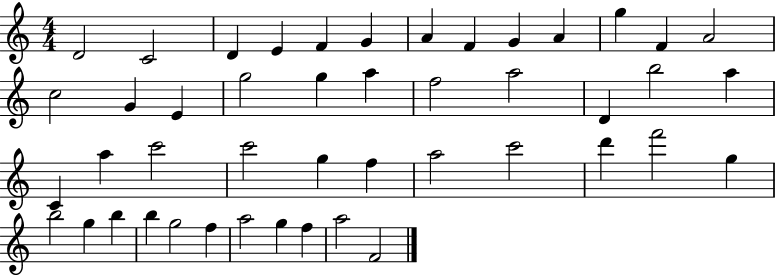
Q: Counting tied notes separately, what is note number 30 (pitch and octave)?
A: F5